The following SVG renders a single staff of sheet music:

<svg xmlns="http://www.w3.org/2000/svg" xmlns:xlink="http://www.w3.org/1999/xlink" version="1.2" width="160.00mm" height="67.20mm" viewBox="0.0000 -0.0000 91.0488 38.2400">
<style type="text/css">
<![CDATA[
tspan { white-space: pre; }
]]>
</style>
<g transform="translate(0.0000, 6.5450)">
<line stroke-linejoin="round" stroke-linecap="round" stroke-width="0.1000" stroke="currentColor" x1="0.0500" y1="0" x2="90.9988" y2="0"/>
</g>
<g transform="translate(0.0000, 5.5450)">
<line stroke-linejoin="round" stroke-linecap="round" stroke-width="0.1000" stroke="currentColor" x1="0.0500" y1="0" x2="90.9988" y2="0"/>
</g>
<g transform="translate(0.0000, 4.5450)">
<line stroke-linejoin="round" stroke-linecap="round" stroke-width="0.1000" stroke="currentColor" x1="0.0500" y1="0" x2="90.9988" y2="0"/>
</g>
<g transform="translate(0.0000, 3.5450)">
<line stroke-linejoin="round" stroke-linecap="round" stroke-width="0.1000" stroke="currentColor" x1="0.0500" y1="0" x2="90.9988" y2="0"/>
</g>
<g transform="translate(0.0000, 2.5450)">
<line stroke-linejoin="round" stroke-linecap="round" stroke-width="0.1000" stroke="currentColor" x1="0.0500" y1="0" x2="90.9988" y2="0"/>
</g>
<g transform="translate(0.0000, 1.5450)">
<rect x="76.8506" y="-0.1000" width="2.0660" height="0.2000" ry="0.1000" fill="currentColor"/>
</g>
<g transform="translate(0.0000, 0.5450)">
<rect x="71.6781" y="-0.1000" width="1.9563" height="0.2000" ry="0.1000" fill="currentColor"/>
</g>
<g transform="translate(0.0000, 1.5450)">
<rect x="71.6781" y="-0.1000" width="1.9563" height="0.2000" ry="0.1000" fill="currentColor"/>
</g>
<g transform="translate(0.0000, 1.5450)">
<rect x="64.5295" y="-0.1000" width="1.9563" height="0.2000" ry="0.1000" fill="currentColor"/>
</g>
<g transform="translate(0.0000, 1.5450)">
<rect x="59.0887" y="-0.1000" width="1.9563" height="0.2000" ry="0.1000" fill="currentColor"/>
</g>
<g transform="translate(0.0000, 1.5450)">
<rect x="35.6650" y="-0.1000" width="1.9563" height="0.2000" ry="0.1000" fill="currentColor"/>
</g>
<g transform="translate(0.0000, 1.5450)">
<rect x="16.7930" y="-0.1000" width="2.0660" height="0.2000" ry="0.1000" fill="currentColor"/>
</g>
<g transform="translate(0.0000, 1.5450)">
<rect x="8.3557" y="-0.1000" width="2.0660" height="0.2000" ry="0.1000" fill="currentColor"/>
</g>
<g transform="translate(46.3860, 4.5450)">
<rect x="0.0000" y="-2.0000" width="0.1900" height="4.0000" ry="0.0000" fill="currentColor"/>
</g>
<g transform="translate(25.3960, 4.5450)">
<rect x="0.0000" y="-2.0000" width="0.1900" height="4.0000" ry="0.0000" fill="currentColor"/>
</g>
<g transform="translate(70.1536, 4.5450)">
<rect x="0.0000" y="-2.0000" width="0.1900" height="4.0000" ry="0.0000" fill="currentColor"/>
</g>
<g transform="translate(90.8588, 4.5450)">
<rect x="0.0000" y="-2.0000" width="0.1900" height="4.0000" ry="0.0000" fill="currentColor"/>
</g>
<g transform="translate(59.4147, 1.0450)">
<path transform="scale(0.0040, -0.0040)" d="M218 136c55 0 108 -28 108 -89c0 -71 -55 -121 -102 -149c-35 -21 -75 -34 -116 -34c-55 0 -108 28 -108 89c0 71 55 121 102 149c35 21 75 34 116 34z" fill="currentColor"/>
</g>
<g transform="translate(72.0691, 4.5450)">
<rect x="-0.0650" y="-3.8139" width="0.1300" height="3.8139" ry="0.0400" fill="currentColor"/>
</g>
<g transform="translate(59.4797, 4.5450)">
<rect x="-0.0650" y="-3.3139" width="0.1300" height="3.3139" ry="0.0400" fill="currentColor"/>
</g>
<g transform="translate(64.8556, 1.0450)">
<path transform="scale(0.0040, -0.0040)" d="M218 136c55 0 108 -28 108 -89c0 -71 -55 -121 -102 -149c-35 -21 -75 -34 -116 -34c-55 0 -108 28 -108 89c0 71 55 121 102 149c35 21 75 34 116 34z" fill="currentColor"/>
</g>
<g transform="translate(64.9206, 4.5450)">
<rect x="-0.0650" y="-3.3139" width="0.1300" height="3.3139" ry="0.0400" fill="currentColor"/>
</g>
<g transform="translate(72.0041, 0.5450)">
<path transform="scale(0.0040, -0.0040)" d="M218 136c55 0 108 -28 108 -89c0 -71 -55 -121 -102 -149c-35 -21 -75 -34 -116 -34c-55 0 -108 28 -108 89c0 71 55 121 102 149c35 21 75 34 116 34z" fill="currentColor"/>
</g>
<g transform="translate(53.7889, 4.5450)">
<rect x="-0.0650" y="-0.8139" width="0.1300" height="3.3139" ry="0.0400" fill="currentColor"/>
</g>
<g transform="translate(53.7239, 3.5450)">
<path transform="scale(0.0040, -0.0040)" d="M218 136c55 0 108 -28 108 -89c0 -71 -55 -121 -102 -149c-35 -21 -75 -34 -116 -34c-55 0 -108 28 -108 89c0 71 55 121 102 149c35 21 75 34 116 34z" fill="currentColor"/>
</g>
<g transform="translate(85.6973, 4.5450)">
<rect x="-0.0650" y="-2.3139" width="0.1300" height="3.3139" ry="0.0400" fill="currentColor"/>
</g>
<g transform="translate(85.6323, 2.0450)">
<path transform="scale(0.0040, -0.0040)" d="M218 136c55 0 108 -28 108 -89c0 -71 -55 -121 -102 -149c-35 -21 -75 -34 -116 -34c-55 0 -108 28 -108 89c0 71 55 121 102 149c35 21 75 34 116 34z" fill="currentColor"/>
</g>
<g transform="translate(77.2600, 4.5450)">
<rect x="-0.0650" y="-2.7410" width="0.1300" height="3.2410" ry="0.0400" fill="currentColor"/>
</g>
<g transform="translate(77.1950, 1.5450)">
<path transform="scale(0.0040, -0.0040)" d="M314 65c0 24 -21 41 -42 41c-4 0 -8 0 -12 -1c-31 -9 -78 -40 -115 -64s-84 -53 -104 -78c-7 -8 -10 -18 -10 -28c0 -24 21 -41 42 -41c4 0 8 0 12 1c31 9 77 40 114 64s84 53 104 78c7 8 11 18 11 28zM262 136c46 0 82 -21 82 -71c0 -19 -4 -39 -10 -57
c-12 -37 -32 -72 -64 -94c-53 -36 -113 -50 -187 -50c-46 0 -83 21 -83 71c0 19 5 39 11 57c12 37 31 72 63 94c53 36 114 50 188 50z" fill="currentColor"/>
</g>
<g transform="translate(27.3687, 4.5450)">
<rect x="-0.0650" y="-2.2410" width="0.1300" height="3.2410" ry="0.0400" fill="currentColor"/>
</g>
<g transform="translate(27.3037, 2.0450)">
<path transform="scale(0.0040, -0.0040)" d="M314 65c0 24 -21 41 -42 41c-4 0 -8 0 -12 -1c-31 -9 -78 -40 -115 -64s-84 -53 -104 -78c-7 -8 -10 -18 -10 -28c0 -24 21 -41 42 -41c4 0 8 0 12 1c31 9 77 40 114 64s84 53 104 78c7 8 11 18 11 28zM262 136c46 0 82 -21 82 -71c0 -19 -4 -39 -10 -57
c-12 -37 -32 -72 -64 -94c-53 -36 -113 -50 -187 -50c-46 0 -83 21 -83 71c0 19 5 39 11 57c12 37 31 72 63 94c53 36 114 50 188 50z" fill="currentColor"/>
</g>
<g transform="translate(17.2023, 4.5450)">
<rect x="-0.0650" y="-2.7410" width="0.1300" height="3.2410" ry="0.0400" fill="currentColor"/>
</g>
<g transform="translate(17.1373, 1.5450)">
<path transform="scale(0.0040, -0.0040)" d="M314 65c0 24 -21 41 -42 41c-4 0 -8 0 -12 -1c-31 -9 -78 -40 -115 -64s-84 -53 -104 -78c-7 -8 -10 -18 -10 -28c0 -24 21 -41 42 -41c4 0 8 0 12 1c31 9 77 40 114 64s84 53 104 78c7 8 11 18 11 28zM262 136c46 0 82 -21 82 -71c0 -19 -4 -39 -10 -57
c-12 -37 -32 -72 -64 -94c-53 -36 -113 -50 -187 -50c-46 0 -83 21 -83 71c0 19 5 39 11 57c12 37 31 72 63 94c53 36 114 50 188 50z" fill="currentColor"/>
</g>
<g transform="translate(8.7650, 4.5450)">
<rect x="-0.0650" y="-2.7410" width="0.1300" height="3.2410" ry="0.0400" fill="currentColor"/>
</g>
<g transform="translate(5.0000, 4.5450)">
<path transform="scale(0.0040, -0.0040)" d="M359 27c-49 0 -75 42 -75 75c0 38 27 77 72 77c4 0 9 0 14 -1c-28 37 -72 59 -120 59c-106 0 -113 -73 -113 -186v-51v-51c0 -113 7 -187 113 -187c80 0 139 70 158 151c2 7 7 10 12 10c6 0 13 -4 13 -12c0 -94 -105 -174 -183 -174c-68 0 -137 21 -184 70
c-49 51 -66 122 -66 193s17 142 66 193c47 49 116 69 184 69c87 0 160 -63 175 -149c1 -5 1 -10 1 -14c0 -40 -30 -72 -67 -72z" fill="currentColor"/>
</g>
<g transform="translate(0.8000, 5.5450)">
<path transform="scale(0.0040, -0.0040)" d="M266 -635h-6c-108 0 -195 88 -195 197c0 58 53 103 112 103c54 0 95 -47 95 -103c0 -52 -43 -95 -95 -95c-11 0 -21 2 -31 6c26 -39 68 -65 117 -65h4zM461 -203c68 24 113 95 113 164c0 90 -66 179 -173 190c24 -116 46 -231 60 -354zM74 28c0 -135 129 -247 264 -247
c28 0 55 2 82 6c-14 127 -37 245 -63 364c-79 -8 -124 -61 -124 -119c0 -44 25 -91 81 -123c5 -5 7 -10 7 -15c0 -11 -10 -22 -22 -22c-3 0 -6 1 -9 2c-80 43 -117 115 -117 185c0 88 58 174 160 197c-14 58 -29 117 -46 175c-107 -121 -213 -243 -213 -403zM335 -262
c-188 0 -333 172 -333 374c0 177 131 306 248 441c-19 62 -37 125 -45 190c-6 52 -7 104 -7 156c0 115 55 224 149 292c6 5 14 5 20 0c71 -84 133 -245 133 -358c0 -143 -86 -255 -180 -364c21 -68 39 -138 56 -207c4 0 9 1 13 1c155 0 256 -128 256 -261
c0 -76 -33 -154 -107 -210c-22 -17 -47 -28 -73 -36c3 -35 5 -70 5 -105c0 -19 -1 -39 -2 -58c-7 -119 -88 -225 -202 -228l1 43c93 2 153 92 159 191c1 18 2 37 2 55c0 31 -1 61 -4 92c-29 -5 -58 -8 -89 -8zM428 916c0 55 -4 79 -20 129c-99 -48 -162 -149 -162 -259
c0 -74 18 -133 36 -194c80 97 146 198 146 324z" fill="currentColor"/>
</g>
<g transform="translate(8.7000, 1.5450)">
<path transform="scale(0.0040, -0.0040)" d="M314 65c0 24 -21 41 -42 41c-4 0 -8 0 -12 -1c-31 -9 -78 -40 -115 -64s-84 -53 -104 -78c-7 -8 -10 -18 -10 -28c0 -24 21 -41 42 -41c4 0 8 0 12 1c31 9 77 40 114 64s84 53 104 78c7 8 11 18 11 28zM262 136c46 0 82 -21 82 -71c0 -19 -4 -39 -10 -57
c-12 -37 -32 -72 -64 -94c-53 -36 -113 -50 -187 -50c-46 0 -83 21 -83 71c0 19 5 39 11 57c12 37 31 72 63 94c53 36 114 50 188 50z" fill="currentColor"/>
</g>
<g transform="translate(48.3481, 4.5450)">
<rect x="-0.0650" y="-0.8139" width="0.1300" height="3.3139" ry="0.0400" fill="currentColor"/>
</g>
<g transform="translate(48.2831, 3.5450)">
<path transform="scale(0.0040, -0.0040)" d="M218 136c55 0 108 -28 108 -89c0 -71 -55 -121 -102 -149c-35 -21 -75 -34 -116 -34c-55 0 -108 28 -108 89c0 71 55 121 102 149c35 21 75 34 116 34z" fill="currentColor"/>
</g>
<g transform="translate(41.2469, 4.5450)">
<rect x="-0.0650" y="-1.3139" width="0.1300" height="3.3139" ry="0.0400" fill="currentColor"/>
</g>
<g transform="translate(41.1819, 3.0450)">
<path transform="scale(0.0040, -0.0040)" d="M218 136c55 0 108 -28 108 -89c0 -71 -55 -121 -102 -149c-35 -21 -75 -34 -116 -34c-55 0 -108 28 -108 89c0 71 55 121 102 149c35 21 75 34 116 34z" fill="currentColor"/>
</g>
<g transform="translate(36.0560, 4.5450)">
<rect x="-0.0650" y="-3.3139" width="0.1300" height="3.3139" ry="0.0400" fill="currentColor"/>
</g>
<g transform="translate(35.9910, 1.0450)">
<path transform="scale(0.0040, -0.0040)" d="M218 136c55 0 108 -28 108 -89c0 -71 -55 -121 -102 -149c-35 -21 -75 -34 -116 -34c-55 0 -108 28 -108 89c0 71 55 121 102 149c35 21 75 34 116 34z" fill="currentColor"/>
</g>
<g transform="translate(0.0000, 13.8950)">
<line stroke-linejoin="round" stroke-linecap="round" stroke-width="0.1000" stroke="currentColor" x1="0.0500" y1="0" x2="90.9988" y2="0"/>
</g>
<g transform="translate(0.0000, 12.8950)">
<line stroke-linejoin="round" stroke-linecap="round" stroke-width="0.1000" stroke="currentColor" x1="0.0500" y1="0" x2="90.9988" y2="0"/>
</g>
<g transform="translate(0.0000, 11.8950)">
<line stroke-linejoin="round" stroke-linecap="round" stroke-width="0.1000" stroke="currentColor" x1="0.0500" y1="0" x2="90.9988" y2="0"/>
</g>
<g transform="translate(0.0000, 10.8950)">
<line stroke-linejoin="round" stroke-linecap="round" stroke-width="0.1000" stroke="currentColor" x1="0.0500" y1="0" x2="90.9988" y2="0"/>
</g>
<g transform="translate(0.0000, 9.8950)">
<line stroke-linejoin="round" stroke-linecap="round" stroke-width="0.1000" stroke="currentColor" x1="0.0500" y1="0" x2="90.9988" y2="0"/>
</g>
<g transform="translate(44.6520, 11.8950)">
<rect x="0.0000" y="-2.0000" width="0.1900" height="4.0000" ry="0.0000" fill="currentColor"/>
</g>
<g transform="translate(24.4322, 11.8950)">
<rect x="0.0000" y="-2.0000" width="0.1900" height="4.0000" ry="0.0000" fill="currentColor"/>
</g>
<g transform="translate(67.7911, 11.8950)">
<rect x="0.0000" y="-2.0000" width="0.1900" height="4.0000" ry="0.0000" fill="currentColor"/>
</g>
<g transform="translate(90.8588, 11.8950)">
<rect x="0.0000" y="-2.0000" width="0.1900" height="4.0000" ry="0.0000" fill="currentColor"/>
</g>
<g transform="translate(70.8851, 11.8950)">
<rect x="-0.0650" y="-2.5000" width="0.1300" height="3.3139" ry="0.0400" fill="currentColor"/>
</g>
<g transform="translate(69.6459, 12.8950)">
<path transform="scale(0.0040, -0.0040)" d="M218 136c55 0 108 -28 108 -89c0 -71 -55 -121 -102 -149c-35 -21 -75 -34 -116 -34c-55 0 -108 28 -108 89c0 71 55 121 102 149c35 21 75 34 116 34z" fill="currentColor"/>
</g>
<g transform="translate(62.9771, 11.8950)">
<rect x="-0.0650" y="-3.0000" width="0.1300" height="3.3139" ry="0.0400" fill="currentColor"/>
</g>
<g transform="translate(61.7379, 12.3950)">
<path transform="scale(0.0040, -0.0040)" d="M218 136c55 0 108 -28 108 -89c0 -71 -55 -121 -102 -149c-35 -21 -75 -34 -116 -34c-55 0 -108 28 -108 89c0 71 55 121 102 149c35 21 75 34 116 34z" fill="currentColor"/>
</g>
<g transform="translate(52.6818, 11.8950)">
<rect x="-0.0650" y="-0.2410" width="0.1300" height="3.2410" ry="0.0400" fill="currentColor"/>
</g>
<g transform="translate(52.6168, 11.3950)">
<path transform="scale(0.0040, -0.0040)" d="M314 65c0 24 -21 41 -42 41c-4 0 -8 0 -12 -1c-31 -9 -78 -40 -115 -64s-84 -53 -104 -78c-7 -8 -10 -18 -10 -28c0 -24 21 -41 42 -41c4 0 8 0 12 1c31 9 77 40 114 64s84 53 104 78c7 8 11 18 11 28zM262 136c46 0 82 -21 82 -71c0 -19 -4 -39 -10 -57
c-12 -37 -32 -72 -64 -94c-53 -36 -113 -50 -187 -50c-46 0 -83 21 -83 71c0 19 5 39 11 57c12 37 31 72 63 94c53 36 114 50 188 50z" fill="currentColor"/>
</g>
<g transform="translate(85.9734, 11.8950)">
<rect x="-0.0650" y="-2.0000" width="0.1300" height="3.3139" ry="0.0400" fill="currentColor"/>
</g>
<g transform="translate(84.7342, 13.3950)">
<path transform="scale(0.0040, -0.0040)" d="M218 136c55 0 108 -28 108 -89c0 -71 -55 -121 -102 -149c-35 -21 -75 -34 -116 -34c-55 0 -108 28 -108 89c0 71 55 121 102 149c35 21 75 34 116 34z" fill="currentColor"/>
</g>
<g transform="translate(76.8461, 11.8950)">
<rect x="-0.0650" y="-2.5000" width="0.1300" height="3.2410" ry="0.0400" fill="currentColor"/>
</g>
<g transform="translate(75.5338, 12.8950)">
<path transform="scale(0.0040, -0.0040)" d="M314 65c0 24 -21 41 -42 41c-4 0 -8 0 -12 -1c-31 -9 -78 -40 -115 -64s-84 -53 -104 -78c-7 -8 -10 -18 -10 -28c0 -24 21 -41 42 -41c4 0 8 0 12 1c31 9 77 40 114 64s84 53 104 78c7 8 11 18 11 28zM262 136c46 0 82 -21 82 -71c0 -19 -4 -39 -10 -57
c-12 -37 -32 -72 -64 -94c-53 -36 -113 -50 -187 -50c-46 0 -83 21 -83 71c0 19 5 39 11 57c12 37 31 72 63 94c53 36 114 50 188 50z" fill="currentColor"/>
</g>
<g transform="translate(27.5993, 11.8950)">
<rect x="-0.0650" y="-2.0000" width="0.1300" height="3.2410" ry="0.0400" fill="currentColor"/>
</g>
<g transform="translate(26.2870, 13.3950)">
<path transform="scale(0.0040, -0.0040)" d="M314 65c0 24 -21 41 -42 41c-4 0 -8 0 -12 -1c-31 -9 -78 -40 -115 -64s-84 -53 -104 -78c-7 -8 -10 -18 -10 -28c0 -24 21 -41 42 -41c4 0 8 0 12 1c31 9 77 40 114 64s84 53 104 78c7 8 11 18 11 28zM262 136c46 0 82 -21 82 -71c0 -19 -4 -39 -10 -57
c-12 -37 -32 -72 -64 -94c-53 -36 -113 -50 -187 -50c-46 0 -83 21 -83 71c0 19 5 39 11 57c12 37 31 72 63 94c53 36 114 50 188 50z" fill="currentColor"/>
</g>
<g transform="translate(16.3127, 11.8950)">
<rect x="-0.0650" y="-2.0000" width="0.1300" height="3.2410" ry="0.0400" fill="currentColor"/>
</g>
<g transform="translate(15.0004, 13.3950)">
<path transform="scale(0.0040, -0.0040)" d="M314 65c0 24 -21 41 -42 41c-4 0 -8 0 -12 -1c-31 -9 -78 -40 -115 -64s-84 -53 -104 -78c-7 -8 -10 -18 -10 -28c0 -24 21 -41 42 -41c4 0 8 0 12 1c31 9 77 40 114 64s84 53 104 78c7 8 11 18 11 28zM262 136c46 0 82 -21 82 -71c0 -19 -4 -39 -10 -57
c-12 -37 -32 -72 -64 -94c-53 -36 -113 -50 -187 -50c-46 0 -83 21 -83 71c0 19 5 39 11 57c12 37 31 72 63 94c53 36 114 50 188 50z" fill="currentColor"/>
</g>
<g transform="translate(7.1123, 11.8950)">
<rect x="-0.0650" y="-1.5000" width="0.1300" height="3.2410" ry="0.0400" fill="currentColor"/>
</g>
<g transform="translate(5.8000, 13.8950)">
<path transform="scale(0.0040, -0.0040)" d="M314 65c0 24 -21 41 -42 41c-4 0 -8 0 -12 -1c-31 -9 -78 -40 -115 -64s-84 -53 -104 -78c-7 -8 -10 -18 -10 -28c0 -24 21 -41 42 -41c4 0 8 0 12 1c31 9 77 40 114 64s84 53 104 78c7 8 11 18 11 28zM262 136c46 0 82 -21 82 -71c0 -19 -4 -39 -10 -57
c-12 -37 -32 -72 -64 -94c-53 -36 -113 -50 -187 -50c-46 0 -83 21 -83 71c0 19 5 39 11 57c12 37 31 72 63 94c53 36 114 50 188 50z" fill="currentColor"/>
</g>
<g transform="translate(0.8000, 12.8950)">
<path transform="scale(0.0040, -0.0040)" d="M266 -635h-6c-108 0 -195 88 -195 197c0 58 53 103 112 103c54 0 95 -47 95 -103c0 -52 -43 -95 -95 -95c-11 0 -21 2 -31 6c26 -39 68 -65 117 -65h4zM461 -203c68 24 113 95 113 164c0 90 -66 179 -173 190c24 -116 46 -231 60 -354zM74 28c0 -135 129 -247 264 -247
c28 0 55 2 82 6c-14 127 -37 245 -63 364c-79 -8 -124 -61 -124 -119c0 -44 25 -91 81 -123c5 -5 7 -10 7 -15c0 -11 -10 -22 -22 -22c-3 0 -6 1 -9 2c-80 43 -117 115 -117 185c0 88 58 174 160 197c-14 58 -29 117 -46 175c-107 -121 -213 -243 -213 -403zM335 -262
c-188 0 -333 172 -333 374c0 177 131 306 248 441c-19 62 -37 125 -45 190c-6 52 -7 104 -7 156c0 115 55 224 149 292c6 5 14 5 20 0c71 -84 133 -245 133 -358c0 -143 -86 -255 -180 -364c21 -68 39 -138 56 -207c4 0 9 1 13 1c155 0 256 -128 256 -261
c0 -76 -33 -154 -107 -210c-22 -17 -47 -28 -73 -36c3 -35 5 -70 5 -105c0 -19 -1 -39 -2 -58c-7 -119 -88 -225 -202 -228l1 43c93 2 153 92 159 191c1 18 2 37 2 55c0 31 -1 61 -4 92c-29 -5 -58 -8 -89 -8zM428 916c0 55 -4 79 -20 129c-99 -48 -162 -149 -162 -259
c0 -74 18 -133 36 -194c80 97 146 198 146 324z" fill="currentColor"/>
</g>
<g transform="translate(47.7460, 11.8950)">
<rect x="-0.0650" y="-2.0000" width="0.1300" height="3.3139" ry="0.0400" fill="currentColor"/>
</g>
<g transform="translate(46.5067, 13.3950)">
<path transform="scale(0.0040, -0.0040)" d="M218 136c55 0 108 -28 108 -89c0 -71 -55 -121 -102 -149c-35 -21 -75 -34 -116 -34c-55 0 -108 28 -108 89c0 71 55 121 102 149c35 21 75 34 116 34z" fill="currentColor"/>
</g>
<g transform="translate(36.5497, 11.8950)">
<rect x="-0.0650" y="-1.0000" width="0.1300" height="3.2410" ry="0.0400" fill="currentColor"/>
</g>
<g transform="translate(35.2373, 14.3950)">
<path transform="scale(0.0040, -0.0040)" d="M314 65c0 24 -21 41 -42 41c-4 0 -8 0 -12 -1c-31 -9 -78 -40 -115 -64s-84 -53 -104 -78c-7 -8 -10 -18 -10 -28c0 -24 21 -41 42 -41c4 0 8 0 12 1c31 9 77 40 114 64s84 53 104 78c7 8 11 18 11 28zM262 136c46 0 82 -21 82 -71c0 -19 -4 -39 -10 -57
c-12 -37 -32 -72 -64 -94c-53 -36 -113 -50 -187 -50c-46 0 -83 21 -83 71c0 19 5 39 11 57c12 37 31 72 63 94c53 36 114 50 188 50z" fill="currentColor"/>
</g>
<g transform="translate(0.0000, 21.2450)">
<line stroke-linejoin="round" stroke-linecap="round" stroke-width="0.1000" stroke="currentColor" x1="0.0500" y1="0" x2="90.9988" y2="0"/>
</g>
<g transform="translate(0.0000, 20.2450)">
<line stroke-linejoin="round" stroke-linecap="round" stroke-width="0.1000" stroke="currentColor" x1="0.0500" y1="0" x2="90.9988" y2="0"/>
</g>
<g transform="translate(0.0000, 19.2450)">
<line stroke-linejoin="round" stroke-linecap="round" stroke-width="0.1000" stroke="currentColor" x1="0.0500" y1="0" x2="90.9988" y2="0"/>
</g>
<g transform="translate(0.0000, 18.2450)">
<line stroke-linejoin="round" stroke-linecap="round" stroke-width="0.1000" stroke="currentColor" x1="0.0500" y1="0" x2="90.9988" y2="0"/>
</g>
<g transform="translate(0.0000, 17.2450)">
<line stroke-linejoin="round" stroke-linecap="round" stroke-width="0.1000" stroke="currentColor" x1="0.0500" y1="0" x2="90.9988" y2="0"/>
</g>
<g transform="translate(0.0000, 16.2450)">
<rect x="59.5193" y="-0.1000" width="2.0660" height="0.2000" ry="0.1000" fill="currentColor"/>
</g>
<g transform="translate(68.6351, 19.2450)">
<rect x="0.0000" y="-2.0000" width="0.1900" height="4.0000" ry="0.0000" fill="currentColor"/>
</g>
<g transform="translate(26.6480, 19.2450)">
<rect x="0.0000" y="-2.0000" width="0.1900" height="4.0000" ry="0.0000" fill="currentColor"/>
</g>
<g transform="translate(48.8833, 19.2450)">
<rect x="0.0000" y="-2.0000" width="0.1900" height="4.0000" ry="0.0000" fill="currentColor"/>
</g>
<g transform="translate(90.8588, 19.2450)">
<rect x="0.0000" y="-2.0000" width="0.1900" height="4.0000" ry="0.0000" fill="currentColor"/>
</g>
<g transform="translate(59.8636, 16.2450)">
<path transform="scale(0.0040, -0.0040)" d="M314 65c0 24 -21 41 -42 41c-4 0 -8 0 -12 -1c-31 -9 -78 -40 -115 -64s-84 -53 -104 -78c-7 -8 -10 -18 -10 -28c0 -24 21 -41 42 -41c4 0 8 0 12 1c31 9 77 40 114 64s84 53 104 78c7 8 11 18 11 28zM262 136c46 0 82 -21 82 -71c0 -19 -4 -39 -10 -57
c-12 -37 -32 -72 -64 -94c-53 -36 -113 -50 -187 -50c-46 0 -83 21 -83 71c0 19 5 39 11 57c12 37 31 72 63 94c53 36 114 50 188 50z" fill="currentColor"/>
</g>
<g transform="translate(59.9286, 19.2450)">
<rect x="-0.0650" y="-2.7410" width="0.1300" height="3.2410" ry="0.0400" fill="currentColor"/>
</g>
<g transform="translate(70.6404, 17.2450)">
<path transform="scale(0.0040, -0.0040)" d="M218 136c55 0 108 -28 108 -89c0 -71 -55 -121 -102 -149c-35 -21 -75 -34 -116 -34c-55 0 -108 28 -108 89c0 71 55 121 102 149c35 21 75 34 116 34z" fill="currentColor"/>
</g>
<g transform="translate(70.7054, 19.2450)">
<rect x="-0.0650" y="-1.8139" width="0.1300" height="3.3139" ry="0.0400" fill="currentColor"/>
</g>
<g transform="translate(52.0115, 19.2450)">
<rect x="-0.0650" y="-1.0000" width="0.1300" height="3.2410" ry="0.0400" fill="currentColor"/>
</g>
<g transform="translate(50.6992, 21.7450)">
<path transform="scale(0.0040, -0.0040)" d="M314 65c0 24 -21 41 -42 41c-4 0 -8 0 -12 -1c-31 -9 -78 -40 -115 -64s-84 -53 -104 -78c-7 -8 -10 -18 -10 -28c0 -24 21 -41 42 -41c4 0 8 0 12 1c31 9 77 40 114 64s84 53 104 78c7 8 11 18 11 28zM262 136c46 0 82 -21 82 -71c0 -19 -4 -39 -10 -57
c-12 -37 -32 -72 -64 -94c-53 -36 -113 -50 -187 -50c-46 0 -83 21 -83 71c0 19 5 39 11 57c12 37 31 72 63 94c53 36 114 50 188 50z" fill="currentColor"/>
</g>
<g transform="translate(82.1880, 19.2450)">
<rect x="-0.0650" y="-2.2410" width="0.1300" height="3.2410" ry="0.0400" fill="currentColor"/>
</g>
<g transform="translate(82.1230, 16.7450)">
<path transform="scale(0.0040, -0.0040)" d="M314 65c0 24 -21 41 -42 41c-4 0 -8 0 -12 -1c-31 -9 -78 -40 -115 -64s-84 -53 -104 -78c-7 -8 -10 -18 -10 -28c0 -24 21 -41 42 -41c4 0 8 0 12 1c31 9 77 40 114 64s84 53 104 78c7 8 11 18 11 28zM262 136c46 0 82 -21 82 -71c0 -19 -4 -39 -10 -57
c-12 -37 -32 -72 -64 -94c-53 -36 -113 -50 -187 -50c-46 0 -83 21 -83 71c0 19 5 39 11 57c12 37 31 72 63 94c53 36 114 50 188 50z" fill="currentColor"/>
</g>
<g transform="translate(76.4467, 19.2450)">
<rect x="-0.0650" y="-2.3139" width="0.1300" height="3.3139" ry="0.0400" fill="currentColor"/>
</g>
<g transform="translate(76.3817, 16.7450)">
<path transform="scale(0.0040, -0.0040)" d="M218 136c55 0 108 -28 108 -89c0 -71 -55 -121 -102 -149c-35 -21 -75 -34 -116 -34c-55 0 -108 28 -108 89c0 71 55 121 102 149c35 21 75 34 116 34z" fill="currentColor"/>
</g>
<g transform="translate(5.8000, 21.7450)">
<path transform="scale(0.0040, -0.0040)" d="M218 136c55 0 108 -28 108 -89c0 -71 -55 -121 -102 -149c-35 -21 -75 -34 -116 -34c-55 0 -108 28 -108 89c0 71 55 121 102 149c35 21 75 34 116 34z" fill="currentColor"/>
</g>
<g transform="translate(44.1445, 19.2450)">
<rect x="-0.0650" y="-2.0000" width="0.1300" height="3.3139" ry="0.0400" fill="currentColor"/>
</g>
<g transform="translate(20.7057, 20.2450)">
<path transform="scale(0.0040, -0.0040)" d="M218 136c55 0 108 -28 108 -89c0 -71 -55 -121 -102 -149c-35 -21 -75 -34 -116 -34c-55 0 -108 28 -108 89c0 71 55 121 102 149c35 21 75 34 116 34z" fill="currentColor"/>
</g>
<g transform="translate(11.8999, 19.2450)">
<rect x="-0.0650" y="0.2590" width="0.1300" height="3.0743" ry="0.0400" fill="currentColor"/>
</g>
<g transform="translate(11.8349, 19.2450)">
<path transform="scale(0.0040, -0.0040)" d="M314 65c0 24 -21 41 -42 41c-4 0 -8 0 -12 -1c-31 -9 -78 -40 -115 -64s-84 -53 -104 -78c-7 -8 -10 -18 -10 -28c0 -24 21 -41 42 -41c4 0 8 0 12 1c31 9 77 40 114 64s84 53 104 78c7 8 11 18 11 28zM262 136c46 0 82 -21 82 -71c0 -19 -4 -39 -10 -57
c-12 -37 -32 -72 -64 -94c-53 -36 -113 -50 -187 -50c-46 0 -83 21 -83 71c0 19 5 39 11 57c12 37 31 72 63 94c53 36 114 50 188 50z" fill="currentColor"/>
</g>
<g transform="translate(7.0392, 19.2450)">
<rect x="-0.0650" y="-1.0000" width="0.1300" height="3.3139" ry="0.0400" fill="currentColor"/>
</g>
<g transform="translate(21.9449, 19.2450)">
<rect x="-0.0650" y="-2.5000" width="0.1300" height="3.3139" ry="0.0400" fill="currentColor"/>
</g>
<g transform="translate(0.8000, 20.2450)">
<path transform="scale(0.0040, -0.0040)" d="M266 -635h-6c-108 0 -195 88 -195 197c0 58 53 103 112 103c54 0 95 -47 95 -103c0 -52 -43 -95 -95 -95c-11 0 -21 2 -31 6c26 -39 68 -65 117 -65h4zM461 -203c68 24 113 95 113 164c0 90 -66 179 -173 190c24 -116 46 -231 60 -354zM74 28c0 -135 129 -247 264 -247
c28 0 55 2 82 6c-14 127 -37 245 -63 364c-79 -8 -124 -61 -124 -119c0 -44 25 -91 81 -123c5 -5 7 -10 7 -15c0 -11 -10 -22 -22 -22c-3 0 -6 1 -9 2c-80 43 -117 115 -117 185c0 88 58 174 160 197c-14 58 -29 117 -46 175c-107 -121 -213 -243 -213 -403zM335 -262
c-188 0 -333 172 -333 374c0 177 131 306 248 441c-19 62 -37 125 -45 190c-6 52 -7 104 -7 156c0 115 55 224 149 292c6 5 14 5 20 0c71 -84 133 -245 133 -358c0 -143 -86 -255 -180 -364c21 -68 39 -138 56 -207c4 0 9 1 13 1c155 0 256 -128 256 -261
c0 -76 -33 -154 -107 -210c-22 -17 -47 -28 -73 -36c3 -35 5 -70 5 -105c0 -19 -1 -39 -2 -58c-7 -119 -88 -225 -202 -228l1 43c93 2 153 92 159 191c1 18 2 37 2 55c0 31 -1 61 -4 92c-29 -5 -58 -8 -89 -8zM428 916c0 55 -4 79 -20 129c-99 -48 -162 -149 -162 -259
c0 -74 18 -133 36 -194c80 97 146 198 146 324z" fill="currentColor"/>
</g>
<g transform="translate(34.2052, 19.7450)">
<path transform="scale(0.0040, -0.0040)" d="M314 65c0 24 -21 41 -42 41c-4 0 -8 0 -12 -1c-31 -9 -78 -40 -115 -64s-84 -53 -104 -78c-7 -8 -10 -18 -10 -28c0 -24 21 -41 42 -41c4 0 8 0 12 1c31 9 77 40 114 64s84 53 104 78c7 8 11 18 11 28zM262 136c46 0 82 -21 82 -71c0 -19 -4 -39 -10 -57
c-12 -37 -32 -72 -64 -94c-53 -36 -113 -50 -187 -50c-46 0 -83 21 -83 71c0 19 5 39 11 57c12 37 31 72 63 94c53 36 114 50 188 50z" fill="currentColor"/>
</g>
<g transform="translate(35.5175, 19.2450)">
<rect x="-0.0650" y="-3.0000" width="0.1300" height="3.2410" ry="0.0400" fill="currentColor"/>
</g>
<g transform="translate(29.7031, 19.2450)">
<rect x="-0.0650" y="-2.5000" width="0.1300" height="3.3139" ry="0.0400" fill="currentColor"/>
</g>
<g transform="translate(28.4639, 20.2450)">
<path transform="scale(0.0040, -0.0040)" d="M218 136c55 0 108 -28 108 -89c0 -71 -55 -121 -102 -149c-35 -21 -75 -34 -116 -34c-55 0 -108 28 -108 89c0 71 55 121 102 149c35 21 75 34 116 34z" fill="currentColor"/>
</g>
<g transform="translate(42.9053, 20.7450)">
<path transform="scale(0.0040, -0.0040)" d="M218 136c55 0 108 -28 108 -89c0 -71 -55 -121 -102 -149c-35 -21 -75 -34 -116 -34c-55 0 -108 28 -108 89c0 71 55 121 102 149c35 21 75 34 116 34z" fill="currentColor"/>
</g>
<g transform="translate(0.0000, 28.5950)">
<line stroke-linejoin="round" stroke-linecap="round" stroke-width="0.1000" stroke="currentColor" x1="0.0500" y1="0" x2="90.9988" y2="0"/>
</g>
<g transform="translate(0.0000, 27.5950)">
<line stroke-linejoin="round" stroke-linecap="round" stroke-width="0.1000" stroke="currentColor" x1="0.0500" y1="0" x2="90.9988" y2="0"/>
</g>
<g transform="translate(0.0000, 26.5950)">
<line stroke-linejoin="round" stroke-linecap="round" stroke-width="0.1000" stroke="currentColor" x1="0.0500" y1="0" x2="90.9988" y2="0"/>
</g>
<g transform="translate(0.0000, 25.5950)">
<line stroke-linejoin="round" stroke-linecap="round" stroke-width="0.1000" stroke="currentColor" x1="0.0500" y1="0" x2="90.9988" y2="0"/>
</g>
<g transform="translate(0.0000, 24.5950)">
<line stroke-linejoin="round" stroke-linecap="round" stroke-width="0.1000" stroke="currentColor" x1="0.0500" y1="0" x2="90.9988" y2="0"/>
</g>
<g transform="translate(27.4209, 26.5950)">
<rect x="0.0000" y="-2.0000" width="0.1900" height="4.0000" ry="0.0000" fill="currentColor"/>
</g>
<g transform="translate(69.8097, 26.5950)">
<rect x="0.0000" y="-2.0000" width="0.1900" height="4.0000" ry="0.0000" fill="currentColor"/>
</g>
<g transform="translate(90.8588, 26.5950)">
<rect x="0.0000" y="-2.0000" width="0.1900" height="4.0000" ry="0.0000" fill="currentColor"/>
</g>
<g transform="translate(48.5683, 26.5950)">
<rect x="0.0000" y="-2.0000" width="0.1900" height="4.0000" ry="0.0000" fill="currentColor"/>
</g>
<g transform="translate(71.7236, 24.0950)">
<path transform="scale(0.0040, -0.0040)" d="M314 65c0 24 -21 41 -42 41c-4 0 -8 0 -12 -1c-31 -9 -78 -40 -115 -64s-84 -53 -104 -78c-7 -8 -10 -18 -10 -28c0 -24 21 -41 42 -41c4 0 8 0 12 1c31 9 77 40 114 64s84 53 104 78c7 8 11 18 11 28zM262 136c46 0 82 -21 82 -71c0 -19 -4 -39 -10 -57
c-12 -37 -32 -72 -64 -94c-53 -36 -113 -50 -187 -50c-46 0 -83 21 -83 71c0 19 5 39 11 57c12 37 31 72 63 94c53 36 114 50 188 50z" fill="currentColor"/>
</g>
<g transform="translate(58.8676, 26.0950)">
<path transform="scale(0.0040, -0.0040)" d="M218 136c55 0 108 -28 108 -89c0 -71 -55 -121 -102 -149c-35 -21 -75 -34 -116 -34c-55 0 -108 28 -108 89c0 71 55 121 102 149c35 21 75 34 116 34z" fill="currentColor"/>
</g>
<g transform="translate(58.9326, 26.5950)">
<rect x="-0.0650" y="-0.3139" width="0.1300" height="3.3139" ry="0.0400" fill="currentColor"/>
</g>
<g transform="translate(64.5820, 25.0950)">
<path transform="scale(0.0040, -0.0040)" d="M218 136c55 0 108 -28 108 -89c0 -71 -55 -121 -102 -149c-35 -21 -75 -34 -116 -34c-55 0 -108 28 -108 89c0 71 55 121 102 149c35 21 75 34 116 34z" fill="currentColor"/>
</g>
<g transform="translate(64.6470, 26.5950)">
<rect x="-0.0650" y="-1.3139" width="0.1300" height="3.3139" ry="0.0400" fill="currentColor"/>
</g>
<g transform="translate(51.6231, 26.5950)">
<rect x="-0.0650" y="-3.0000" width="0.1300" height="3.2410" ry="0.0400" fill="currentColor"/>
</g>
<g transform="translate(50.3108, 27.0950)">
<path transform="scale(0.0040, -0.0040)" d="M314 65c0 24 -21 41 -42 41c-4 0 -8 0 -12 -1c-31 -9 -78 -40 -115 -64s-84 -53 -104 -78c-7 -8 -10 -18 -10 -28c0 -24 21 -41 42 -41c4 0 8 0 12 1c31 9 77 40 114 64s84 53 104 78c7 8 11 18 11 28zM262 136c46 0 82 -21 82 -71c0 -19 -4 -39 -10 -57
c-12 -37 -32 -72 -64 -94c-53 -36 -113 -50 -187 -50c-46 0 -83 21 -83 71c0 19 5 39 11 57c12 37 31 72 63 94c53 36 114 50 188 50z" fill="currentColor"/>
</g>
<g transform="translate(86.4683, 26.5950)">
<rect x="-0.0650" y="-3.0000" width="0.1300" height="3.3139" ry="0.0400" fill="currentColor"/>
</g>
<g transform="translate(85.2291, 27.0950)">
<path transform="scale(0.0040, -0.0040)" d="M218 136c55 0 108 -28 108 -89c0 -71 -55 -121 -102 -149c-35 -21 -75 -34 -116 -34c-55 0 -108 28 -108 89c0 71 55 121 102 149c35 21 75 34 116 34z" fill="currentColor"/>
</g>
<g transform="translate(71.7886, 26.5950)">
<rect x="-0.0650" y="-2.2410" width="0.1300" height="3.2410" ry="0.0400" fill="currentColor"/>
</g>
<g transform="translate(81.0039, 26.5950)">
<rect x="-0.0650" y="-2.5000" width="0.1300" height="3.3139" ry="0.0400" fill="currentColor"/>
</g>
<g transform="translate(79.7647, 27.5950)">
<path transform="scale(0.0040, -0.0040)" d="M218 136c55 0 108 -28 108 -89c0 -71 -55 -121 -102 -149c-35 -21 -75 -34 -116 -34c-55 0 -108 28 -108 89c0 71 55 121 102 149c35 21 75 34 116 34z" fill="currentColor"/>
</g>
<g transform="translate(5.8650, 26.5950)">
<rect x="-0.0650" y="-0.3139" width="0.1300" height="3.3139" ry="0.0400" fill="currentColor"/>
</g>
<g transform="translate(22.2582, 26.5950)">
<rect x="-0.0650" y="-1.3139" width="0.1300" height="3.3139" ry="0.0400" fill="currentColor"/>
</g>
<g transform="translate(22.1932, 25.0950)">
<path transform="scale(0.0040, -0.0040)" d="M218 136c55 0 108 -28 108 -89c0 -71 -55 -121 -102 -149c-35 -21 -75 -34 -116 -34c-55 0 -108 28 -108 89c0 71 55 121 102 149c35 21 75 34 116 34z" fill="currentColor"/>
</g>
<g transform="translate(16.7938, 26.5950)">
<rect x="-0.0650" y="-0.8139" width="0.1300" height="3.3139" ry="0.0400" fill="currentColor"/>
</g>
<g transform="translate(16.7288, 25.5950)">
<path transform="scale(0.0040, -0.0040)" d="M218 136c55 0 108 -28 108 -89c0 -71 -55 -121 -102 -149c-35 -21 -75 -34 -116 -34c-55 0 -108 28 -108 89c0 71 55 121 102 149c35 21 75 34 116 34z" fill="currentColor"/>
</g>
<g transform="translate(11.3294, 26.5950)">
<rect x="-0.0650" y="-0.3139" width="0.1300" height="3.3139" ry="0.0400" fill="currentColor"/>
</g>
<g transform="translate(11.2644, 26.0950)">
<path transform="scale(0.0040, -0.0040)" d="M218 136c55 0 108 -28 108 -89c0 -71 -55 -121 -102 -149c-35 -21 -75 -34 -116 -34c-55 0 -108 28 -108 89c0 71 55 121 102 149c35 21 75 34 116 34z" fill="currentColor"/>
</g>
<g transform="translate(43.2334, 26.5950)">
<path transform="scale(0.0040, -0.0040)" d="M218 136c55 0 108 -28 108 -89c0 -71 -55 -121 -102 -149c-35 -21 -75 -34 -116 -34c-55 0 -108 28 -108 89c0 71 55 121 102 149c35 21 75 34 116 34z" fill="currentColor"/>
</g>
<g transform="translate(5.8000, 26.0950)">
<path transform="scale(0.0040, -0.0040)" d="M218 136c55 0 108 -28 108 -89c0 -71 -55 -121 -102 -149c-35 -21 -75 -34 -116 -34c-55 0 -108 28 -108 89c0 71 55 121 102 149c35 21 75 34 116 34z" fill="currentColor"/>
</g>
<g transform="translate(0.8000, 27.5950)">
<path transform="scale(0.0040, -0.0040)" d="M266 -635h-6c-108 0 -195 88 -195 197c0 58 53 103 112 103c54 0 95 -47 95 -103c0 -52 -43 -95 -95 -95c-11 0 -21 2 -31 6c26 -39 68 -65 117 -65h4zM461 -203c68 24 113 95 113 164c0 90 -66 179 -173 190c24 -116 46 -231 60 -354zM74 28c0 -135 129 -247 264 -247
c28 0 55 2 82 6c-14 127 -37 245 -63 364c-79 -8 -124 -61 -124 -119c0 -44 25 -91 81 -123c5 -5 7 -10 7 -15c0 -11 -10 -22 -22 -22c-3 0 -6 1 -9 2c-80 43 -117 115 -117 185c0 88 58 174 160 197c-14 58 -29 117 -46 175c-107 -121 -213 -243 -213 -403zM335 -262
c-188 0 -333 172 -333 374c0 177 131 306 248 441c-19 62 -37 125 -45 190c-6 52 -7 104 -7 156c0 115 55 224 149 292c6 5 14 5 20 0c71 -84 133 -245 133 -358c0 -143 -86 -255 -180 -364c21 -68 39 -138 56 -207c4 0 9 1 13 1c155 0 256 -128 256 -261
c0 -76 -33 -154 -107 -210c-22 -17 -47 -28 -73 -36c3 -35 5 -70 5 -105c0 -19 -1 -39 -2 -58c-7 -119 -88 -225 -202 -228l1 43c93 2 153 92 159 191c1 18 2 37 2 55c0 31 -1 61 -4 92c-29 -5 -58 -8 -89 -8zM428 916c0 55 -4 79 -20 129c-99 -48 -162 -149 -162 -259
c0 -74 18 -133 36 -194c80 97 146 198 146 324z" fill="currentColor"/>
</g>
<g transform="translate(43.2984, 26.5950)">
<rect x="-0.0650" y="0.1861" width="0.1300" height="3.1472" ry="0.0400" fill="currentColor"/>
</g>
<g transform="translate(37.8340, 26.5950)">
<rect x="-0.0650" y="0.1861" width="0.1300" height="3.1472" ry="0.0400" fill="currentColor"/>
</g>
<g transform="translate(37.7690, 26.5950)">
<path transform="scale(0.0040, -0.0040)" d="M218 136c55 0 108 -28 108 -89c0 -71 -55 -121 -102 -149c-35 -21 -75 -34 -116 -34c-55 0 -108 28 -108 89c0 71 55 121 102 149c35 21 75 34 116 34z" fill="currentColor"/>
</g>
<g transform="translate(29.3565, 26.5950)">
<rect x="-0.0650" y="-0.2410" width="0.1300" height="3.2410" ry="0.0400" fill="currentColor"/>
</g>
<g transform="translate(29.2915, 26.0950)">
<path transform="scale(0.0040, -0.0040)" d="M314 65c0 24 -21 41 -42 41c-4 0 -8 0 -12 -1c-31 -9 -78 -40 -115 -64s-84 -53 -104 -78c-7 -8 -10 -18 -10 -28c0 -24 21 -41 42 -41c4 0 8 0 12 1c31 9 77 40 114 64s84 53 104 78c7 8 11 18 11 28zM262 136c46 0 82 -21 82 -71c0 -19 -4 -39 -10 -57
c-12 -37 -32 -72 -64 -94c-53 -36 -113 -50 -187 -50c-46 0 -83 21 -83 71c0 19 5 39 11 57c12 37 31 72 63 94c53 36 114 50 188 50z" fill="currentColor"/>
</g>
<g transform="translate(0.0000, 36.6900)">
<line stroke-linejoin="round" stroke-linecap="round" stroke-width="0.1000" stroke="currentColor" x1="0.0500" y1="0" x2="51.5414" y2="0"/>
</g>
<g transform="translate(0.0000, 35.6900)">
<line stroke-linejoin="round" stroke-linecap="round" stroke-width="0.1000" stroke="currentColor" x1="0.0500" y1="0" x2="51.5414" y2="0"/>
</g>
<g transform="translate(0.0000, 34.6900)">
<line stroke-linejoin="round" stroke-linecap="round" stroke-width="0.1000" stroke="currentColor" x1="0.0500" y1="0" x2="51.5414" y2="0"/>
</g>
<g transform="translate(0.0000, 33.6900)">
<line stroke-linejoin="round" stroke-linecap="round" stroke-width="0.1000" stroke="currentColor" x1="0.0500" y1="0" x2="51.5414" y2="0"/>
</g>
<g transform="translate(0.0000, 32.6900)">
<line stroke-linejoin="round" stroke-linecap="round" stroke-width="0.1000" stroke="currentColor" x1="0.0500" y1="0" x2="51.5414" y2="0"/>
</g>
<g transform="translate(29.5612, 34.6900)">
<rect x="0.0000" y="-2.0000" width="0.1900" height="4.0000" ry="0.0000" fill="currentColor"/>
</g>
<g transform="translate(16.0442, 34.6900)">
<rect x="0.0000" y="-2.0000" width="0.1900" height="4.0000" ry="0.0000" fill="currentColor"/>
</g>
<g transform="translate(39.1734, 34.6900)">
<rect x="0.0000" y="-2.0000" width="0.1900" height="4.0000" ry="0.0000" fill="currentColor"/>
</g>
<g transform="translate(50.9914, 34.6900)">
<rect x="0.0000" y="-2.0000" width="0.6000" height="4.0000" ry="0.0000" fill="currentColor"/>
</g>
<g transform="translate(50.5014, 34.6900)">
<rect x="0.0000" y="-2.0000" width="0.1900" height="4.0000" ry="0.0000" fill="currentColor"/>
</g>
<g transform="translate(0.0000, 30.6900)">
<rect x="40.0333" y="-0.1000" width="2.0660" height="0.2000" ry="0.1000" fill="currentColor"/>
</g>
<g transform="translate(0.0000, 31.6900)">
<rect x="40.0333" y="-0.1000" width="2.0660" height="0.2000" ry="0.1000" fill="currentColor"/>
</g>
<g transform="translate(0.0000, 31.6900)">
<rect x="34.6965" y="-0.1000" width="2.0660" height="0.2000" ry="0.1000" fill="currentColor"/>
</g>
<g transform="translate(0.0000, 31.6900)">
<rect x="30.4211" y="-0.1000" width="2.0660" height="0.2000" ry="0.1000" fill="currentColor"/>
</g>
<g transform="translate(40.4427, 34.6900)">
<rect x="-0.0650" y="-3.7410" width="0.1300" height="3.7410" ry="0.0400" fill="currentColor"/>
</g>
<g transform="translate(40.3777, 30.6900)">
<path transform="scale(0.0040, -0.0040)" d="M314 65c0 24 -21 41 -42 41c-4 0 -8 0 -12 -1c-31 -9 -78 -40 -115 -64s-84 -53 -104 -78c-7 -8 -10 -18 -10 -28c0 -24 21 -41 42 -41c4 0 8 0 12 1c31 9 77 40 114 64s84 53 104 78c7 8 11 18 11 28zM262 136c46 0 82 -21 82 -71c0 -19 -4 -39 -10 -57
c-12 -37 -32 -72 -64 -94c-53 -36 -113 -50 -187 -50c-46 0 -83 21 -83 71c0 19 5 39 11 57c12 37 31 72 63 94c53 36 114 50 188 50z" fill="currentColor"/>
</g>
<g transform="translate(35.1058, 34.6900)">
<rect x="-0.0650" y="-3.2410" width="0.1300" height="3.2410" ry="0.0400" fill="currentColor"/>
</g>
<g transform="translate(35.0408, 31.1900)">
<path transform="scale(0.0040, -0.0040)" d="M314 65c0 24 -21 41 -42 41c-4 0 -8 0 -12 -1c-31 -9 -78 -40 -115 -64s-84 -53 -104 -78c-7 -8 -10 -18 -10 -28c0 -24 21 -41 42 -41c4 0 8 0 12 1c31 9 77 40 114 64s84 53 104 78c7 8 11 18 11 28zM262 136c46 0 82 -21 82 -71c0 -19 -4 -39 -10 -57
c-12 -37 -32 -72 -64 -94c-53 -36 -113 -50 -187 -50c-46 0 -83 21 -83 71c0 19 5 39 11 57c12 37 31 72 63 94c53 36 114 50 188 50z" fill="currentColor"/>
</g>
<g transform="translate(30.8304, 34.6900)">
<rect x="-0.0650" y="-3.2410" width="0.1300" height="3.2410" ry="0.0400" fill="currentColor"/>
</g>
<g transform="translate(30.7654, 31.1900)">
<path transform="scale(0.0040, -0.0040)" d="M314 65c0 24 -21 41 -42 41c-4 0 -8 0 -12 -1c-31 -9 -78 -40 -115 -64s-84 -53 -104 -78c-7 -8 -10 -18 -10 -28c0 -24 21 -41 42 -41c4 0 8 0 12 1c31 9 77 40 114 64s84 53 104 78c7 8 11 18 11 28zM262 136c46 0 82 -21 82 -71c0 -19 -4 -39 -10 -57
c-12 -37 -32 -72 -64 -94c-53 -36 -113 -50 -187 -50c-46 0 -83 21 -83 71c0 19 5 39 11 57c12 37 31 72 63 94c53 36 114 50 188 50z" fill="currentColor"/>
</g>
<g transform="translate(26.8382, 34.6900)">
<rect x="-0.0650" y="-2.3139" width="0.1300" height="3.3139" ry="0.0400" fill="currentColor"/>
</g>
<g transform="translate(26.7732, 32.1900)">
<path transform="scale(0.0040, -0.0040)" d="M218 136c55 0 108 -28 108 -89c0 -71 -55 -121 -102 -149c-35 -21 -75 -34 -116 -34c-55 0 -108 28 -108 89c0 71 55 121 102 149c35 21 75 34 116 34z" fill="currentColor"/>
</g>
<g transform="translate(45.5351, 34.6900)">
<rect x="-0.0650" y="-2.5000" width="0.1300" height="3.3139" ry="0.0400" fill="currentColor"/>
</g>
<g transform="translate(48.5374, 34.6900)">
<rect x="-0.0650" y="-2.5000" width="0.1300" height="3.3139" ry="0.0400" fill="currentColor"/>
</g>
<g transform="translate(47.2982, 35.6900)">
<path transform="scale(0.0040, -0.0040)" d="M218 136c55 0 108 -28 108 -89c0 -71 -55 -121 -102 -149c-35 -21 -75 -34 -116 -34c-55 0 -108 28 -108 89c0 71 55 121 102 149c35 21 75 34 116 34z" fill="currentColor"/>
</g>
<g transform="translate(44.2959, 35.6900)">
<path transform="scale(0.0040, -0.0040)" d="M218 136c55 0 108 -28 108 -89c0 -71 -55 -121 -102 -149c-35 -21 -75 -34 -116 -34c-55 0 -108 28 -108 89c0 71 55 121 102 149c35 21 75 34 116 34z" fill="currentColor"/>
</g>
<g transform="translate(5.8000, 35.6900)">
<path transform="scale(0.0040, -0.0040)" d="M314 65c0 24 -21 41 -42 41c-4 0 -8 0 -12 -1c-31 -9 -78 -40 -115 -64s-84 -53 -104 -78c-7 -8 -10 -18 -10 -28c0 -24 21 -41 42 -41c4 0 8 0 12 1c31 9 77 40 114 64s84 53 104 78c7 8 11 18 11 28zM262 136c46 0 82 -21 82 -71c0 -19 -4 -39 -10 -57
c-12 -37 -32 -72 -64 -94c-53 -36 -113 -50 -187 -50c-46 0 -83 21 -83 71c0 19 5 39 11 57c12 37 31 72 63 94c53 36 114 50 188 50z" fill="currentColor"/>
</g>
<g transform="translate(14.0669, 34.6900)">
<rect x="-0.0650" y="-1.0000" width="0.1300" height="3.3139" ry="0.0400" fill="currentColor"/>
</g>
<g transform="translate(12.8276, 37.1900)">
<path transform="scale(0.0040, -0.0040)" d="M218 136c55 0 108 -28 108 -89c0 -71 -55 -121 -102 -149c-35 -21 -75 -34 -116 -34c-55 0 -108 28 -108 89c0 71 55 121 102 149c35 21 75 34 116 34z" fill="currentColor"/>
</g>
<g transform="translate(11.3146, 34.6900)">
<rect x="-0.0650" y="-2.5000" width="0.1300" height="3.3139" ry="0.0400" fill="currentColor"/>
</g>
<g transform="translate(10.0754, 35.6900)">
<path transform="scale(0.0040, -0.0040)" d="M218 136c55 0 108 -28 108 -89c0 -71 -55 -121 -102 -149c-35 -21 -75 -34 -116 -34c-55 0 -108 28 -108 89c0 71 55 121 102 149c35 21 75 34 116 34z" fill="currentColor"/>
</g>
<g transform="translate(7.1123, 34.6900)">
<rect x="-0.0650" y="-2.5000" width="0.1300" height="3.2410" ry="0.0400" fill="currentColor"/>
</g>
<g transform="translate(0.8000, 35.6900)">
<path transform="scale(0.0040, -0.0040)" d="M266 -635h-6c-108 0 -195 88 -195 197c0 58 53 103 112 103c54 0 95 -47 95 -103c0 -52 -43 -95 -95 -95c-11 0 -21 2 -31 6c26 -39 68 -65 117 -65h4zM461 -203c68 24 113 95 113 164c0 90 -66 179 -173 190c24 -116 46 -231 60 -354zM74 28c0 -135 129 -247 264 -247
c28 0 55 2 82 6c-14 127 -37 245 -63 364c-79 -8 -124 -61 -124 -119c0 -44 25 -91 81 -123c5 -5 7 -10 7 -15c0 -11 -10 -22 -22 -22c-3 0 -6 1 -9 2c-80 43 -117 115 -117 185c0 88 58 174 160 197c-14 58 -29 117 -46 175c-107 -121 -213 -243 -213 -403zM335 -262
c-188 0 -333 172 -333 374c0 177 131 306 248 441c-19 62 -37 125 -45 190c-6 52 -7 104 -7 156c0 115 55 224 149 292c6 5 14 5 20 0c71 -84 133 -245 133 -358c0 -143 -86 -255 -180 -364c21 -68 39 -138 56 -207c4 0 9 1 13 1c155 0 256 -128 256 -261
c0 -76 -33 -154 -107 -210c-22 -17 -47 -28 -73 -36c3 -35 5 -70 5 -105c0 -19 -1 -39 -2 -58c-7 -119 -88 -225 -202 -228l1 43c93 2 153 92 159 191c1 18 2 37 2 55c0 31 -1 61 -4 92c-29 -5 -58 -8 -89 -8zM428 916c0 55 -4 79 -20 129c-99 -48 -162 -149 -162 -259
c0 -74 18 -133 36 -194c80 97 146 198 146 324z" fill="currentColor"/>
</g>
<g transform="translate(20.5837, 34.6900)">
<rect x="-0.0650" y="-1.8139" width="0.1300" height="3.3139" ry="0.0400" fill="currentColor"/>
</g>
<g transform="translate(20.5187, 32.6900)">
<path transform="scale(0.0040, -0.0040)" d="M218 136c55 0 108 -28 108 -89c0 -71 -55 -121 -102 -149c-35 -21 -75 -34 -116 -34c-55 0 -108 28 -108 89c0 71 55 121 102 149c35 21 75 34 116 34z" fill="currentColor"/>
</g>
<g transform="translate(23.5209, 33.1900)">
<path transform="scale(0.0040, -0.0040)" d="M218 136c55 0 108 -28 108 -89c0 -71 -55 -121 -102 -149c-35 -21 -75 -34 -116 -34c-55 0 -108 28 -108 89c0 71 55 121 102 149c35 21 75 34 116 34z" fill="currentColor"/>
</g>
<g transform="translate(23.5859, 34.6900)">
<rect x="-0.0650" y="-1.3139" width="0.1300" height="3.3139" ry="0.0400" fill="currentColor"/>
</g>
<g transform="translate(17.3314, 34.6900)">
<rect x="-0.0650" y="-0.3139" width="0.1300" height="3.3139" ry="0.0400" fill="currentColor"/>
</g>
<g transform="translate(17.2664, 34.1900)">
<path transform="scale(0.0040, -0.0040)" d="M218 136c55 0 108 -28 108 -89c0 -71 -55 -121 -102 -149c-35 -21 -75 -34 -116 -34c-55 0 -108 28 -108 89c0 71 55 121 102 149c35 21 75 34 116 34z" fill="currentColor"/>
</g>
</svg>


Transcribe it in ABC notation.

X:1
T:
M:C
L:1/8
K:C
a4 a4 | g4 b2 e2 | d2 d2 b2 b2 | c'2 a4 g2 |
E4 F4 | F4 D4 | F2 c4 A2 | G2 G4 F2 |
D2 B4 G2 | G2 A4 F2 | D4 a4 | f2 g2 g4 |
c2 c2 d2 e2 | c4 B2 B2 | A4 c2 e2 | g4 G2 A2 |
G4 G2 D2 | c2 f2 e2 g2 | b4 b4 | c'4 G2 G2 |]